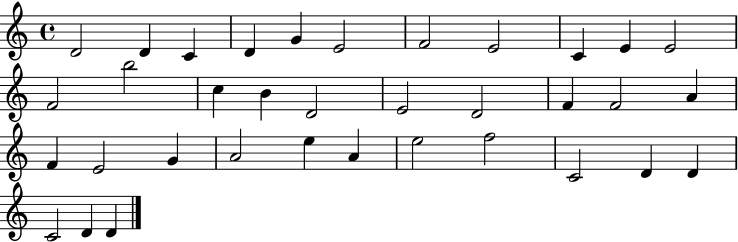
{
  \clef treble
  \time 4/4
  \defaultTimeSignature
  \key c \major
  d'2 d'4 c'4 | d'4 g'4 e'2 | f'2 e'2 | c'4 e'4 e'2 | \break f'2 b''2 | c''4 b'4 d'2 | e'2 d'2 | f'4 f'2 a'4 | \break f'4 e'2 g'4 | a'2 e''4 a'4 | e''2 f''2 | c'2 d'4 d'4 | \break c'2 d'4 d'4 | \bar "|."
}